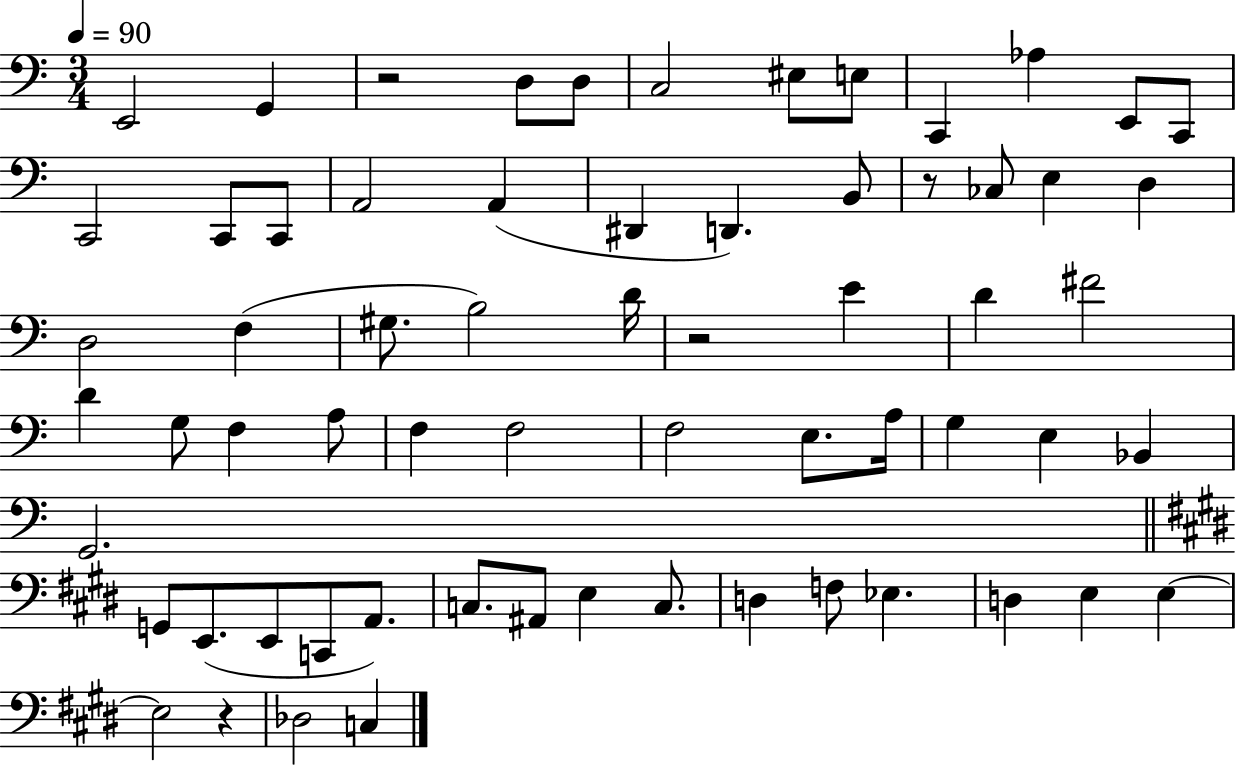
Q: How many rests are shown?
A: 4